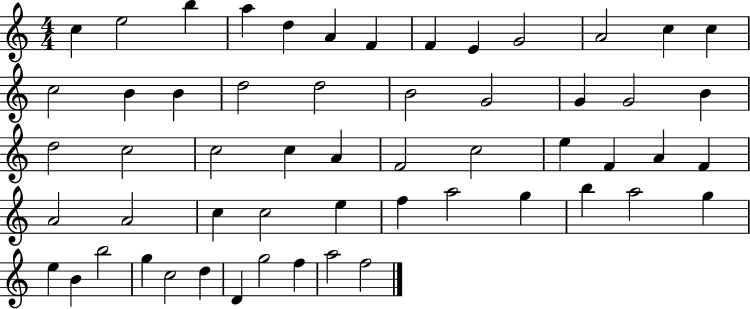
{
  \clef treble
  \numericTimeSignature
  \time 4/4
  \key c \major
  c''4 e''2 b''4 | a''4 d''4 a'4 f'4 | f'4 e'4 g'2 | a'2 c''4 c''4 | \break c''2 b'4 b'4 | d''2 d''2 | b'2 g'2 | g'4 g'2 b'4 | \break d''2 c''2 | c''2 c''4 a'4 | f'2 c''2 | e''4 f'4 a'4 f'4 | \break a'2 a'2 | c''4 c''2 e''4 | f''4 a''2 g''4 | b''4 a''2 g''4 | \break e''4 b'4 b''2 | g''4 c''2 d''4 | d'4 g''2 f''4 | a''2 f''2 | \break \bar "|."
}